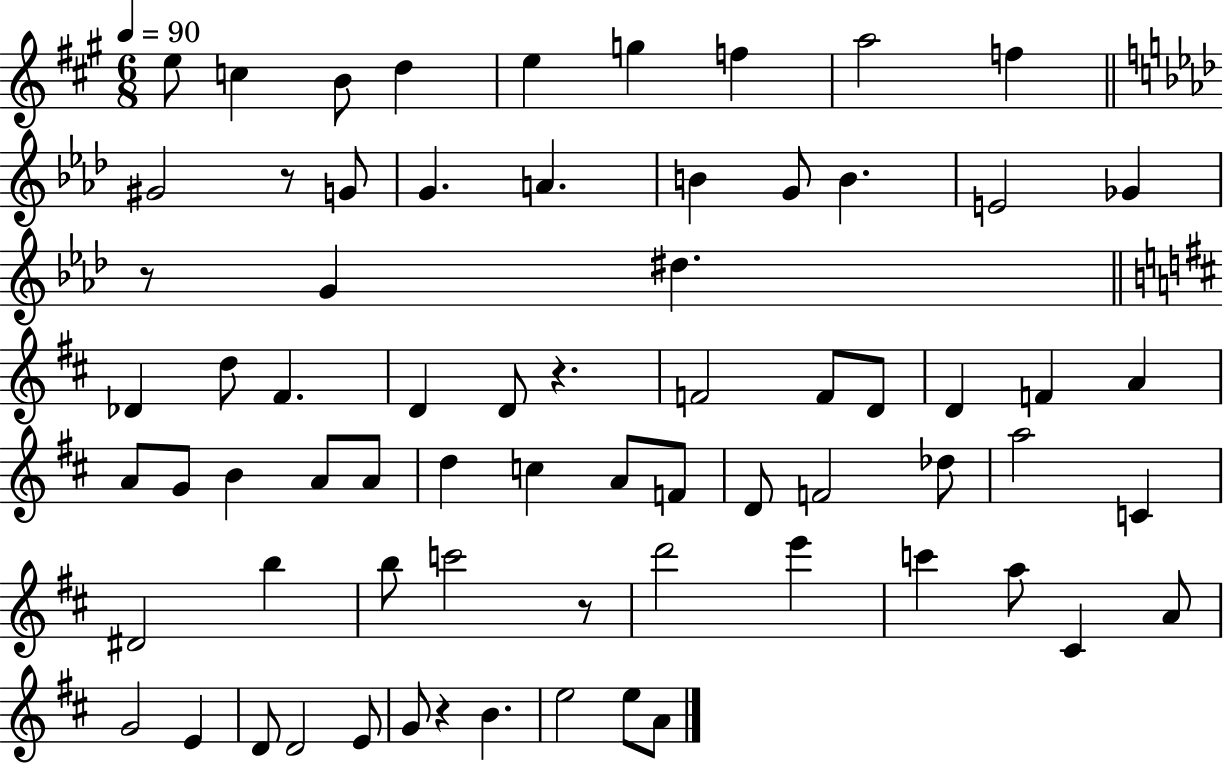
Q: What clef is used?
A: treble